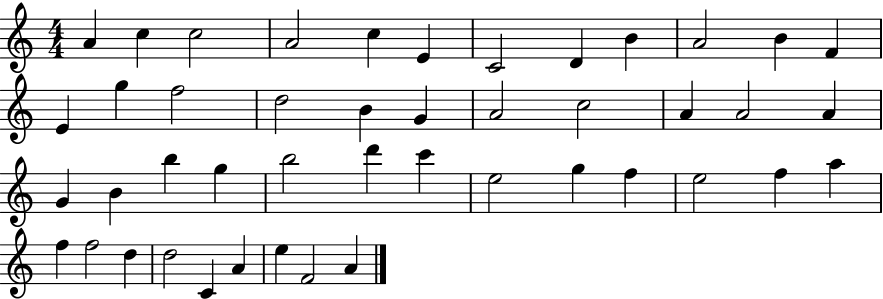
X:1
T:
M:4/4
L:1/8
K:C
A2 c2 c4 | A4 c2 E2 | C4 D2 B2 | A4 B2 F2 |
E2 g2 f4 | d4 B2 G2 | A4 c4 | A2 A4 A2 |
G2 B2 b2 g2 | b4 d'2 c'2 | e4 g2 f2 | e4 f2 a2 |
f2 f4 d2 | d4 C2 A2 | e2 F4 A2 |]